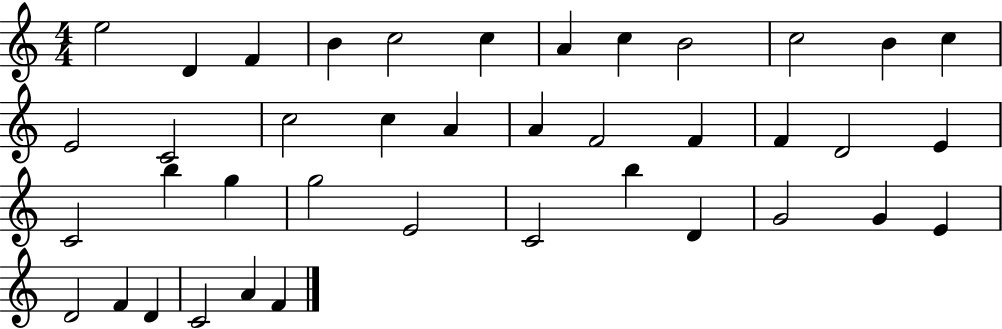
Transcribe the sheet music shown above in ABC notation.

X:1
T:
M:4/4
L:1/8
K:C
e4 D2 F2 | B2 c4 c2 | A2 c2 B4 | c4 B2 c2 |
E4 C4 | c4 c2 A2 | A2 F4 F2 | F2 D4 E2 |
C4 b2 g2 | g4 E4 | C4 b2 D2 | G4 G2 E2 |
D4 F2 D2 | C4 A2 F2 |]